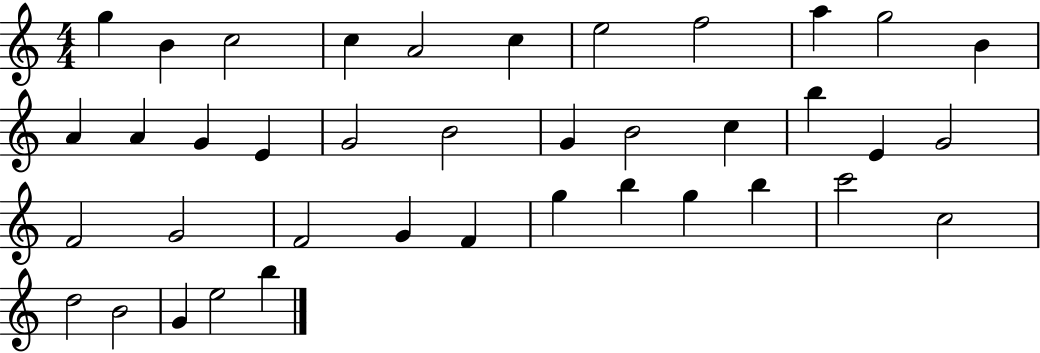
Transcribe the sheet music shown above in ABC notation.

X:1
T:
M:4/4
L:1/8
K:C
g2 B2 c4 | c2 A4 c2 | e4 f4 | a2 g4 B2 |
A2 A2 G2 E2 | G4 B4 | G2 B4 c2 | b2 E2 G4 |
F4 G4 | F4 G2 F2 | g2 b2 g2 b2 | c'4 c4 |
d4 B4 | G2 e4 b2 |]